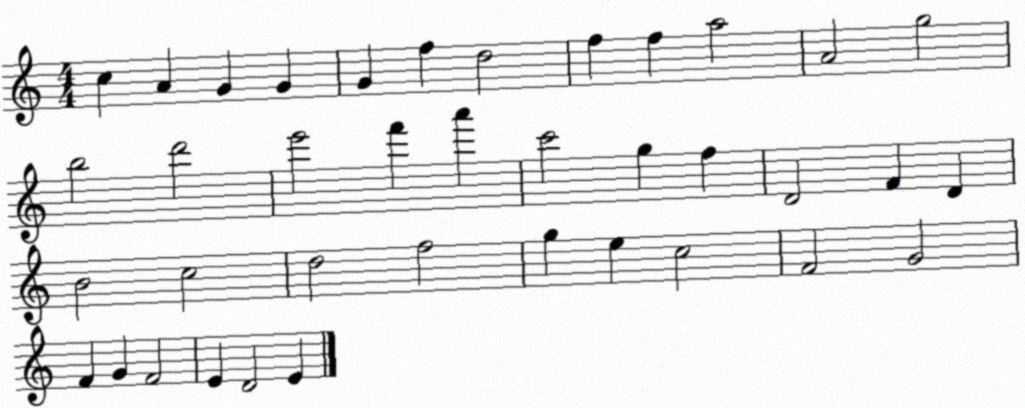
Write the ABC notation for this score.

X:1
T:
M:4/4
L:1/8
K:C
c2 A2 G2 G2 | G2 f2 d4 | f2 f2 a4 | A4 g4 |
b4 d'4 | e'4 f'2 a'2 | c'4 g2 f2 | D4 F2 D2 |
B4 c4 | d4 f4 | g2 e2 c4 | F4 G4 |
F2 G2 F4 | E2 D4 E2 |]